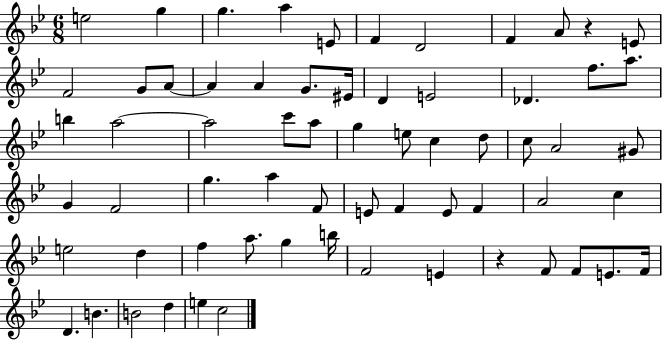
{
  \clef treble
  \numericTimeSignature
  \time 6/8
  \key bes \major
  e''2 g''4 | g''4. a''4 e'8 | f'4 d'2 | f'4 a'8 r4 e'8 | \break f'2 g'8 a'8~ | a'4 a'4 g'8. eis'16 | d'4 e'2 | des'4. f''8. a''8. | \break b''4 a''2~ | a''2 c'''8 a''8 | g''4 e''8 c''4 d''8 | c''8 a'2 gis'8 | \break g'4 f'2 | g''4. a''4 f'8 | e'8 f'4 e'8 f'4 | a'2 c''4 | \break e''2 d''4 | f''4 a''8. g''4 b''16 | f'2 e'4 | r4 f'8 f'8 e'8. f'16 | \break d'4. b'4. | b'2 d''4 | e''4 c''2 | \bar "|."
}